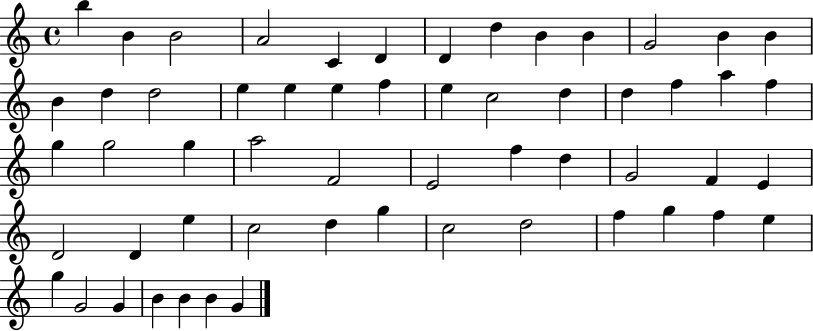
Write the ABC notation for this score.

X:1
T:
M:C
L:1/8
K:C
b2 B2 B4 | A4 C2 D2 | D2 d2 B2 B2 | G4 B2 B2 |
B2 d2 d4 | e2 e2 e2 f2 | e2 c4 d2 | d2 f2 a2 f2 |
g2 g4 g2 | a4 F4 | E4 f2 d2 | G4 F2 E2 |
D4 D2 e2 | c4 d2 g2 | c4 d4 | f2 g2 f2 e2 |
g2 G4 G2 | B2 B2 B2 G2 |]